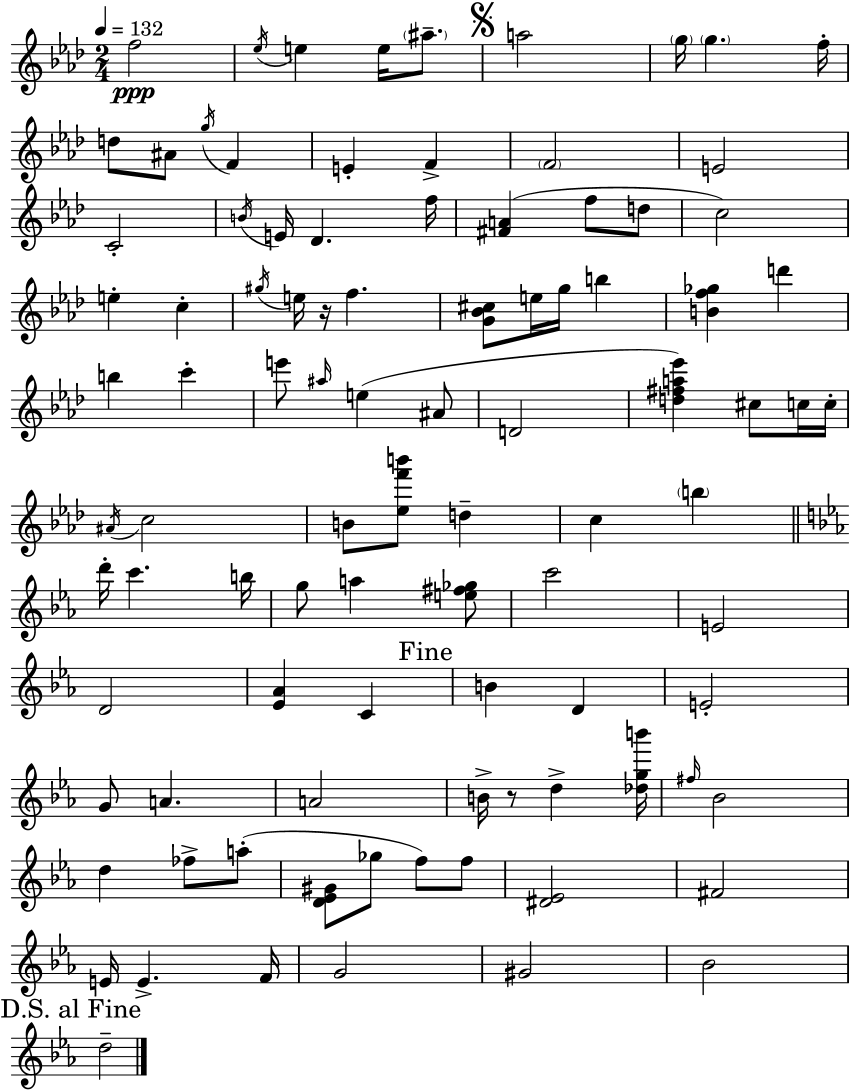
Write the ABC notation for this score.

X:1
T:
M:2/4
L:1/8
Q:1/4=132
K:Ab
!ppp!f4 | {/e/2} =e2 =e/2 !tenuto!^a3/2 !segno!| =a4 | g/2 g3 .f/2 |
=d ^A {/g/2} F2 | .=E2 !accent!F2 | F4 | =E4 |
.C4 | {/=B/2} =E/2 D3 f/2 | ([^F=A]2 =f =d | c4) |
.=e2 .c2 | {/^g/2} =e/2 z/2 f3 | [GB^c] =e/2 g/2 =b2 | [=Bf_g]2 =d'2 |
=b2 .c'2 | =e' {^a/2} (=e2 ^A | =D4 | [=d^f=ae']2) ^c =c/2 .=c/2 |
{/^A/2} c4 | =B [ef'=b'] !tenuto!=d2 | c2 =b2 ||
K:Cm
.d'/2 c'3 =b/2 | g =a2 [=e^f_g] | c'4 | =E4 |
D4 | [EA]2 C2 "^Fine"| =B2 D2 | .=E4 |
G =A3 | =A4 | !accent!=B/2 z !accent!d2 [_dg=b']/2 | {^f/2} B4 |
d2 !accent!_f (.=a | [DE^G] _g f) f | [^DE]4 | ^F4 |
=E/2 !accent!=E3 F/2 | G4 | ^G4 | B4 |
!tenuto!d4 "^D.S. al Fine"|]